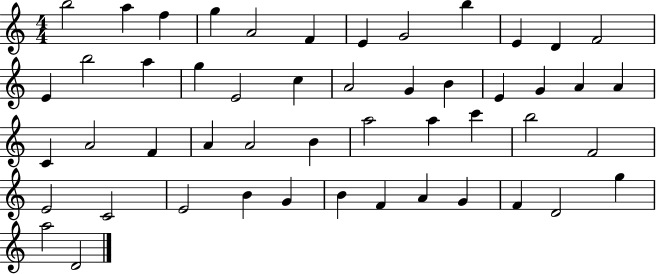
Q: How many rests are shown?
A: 0